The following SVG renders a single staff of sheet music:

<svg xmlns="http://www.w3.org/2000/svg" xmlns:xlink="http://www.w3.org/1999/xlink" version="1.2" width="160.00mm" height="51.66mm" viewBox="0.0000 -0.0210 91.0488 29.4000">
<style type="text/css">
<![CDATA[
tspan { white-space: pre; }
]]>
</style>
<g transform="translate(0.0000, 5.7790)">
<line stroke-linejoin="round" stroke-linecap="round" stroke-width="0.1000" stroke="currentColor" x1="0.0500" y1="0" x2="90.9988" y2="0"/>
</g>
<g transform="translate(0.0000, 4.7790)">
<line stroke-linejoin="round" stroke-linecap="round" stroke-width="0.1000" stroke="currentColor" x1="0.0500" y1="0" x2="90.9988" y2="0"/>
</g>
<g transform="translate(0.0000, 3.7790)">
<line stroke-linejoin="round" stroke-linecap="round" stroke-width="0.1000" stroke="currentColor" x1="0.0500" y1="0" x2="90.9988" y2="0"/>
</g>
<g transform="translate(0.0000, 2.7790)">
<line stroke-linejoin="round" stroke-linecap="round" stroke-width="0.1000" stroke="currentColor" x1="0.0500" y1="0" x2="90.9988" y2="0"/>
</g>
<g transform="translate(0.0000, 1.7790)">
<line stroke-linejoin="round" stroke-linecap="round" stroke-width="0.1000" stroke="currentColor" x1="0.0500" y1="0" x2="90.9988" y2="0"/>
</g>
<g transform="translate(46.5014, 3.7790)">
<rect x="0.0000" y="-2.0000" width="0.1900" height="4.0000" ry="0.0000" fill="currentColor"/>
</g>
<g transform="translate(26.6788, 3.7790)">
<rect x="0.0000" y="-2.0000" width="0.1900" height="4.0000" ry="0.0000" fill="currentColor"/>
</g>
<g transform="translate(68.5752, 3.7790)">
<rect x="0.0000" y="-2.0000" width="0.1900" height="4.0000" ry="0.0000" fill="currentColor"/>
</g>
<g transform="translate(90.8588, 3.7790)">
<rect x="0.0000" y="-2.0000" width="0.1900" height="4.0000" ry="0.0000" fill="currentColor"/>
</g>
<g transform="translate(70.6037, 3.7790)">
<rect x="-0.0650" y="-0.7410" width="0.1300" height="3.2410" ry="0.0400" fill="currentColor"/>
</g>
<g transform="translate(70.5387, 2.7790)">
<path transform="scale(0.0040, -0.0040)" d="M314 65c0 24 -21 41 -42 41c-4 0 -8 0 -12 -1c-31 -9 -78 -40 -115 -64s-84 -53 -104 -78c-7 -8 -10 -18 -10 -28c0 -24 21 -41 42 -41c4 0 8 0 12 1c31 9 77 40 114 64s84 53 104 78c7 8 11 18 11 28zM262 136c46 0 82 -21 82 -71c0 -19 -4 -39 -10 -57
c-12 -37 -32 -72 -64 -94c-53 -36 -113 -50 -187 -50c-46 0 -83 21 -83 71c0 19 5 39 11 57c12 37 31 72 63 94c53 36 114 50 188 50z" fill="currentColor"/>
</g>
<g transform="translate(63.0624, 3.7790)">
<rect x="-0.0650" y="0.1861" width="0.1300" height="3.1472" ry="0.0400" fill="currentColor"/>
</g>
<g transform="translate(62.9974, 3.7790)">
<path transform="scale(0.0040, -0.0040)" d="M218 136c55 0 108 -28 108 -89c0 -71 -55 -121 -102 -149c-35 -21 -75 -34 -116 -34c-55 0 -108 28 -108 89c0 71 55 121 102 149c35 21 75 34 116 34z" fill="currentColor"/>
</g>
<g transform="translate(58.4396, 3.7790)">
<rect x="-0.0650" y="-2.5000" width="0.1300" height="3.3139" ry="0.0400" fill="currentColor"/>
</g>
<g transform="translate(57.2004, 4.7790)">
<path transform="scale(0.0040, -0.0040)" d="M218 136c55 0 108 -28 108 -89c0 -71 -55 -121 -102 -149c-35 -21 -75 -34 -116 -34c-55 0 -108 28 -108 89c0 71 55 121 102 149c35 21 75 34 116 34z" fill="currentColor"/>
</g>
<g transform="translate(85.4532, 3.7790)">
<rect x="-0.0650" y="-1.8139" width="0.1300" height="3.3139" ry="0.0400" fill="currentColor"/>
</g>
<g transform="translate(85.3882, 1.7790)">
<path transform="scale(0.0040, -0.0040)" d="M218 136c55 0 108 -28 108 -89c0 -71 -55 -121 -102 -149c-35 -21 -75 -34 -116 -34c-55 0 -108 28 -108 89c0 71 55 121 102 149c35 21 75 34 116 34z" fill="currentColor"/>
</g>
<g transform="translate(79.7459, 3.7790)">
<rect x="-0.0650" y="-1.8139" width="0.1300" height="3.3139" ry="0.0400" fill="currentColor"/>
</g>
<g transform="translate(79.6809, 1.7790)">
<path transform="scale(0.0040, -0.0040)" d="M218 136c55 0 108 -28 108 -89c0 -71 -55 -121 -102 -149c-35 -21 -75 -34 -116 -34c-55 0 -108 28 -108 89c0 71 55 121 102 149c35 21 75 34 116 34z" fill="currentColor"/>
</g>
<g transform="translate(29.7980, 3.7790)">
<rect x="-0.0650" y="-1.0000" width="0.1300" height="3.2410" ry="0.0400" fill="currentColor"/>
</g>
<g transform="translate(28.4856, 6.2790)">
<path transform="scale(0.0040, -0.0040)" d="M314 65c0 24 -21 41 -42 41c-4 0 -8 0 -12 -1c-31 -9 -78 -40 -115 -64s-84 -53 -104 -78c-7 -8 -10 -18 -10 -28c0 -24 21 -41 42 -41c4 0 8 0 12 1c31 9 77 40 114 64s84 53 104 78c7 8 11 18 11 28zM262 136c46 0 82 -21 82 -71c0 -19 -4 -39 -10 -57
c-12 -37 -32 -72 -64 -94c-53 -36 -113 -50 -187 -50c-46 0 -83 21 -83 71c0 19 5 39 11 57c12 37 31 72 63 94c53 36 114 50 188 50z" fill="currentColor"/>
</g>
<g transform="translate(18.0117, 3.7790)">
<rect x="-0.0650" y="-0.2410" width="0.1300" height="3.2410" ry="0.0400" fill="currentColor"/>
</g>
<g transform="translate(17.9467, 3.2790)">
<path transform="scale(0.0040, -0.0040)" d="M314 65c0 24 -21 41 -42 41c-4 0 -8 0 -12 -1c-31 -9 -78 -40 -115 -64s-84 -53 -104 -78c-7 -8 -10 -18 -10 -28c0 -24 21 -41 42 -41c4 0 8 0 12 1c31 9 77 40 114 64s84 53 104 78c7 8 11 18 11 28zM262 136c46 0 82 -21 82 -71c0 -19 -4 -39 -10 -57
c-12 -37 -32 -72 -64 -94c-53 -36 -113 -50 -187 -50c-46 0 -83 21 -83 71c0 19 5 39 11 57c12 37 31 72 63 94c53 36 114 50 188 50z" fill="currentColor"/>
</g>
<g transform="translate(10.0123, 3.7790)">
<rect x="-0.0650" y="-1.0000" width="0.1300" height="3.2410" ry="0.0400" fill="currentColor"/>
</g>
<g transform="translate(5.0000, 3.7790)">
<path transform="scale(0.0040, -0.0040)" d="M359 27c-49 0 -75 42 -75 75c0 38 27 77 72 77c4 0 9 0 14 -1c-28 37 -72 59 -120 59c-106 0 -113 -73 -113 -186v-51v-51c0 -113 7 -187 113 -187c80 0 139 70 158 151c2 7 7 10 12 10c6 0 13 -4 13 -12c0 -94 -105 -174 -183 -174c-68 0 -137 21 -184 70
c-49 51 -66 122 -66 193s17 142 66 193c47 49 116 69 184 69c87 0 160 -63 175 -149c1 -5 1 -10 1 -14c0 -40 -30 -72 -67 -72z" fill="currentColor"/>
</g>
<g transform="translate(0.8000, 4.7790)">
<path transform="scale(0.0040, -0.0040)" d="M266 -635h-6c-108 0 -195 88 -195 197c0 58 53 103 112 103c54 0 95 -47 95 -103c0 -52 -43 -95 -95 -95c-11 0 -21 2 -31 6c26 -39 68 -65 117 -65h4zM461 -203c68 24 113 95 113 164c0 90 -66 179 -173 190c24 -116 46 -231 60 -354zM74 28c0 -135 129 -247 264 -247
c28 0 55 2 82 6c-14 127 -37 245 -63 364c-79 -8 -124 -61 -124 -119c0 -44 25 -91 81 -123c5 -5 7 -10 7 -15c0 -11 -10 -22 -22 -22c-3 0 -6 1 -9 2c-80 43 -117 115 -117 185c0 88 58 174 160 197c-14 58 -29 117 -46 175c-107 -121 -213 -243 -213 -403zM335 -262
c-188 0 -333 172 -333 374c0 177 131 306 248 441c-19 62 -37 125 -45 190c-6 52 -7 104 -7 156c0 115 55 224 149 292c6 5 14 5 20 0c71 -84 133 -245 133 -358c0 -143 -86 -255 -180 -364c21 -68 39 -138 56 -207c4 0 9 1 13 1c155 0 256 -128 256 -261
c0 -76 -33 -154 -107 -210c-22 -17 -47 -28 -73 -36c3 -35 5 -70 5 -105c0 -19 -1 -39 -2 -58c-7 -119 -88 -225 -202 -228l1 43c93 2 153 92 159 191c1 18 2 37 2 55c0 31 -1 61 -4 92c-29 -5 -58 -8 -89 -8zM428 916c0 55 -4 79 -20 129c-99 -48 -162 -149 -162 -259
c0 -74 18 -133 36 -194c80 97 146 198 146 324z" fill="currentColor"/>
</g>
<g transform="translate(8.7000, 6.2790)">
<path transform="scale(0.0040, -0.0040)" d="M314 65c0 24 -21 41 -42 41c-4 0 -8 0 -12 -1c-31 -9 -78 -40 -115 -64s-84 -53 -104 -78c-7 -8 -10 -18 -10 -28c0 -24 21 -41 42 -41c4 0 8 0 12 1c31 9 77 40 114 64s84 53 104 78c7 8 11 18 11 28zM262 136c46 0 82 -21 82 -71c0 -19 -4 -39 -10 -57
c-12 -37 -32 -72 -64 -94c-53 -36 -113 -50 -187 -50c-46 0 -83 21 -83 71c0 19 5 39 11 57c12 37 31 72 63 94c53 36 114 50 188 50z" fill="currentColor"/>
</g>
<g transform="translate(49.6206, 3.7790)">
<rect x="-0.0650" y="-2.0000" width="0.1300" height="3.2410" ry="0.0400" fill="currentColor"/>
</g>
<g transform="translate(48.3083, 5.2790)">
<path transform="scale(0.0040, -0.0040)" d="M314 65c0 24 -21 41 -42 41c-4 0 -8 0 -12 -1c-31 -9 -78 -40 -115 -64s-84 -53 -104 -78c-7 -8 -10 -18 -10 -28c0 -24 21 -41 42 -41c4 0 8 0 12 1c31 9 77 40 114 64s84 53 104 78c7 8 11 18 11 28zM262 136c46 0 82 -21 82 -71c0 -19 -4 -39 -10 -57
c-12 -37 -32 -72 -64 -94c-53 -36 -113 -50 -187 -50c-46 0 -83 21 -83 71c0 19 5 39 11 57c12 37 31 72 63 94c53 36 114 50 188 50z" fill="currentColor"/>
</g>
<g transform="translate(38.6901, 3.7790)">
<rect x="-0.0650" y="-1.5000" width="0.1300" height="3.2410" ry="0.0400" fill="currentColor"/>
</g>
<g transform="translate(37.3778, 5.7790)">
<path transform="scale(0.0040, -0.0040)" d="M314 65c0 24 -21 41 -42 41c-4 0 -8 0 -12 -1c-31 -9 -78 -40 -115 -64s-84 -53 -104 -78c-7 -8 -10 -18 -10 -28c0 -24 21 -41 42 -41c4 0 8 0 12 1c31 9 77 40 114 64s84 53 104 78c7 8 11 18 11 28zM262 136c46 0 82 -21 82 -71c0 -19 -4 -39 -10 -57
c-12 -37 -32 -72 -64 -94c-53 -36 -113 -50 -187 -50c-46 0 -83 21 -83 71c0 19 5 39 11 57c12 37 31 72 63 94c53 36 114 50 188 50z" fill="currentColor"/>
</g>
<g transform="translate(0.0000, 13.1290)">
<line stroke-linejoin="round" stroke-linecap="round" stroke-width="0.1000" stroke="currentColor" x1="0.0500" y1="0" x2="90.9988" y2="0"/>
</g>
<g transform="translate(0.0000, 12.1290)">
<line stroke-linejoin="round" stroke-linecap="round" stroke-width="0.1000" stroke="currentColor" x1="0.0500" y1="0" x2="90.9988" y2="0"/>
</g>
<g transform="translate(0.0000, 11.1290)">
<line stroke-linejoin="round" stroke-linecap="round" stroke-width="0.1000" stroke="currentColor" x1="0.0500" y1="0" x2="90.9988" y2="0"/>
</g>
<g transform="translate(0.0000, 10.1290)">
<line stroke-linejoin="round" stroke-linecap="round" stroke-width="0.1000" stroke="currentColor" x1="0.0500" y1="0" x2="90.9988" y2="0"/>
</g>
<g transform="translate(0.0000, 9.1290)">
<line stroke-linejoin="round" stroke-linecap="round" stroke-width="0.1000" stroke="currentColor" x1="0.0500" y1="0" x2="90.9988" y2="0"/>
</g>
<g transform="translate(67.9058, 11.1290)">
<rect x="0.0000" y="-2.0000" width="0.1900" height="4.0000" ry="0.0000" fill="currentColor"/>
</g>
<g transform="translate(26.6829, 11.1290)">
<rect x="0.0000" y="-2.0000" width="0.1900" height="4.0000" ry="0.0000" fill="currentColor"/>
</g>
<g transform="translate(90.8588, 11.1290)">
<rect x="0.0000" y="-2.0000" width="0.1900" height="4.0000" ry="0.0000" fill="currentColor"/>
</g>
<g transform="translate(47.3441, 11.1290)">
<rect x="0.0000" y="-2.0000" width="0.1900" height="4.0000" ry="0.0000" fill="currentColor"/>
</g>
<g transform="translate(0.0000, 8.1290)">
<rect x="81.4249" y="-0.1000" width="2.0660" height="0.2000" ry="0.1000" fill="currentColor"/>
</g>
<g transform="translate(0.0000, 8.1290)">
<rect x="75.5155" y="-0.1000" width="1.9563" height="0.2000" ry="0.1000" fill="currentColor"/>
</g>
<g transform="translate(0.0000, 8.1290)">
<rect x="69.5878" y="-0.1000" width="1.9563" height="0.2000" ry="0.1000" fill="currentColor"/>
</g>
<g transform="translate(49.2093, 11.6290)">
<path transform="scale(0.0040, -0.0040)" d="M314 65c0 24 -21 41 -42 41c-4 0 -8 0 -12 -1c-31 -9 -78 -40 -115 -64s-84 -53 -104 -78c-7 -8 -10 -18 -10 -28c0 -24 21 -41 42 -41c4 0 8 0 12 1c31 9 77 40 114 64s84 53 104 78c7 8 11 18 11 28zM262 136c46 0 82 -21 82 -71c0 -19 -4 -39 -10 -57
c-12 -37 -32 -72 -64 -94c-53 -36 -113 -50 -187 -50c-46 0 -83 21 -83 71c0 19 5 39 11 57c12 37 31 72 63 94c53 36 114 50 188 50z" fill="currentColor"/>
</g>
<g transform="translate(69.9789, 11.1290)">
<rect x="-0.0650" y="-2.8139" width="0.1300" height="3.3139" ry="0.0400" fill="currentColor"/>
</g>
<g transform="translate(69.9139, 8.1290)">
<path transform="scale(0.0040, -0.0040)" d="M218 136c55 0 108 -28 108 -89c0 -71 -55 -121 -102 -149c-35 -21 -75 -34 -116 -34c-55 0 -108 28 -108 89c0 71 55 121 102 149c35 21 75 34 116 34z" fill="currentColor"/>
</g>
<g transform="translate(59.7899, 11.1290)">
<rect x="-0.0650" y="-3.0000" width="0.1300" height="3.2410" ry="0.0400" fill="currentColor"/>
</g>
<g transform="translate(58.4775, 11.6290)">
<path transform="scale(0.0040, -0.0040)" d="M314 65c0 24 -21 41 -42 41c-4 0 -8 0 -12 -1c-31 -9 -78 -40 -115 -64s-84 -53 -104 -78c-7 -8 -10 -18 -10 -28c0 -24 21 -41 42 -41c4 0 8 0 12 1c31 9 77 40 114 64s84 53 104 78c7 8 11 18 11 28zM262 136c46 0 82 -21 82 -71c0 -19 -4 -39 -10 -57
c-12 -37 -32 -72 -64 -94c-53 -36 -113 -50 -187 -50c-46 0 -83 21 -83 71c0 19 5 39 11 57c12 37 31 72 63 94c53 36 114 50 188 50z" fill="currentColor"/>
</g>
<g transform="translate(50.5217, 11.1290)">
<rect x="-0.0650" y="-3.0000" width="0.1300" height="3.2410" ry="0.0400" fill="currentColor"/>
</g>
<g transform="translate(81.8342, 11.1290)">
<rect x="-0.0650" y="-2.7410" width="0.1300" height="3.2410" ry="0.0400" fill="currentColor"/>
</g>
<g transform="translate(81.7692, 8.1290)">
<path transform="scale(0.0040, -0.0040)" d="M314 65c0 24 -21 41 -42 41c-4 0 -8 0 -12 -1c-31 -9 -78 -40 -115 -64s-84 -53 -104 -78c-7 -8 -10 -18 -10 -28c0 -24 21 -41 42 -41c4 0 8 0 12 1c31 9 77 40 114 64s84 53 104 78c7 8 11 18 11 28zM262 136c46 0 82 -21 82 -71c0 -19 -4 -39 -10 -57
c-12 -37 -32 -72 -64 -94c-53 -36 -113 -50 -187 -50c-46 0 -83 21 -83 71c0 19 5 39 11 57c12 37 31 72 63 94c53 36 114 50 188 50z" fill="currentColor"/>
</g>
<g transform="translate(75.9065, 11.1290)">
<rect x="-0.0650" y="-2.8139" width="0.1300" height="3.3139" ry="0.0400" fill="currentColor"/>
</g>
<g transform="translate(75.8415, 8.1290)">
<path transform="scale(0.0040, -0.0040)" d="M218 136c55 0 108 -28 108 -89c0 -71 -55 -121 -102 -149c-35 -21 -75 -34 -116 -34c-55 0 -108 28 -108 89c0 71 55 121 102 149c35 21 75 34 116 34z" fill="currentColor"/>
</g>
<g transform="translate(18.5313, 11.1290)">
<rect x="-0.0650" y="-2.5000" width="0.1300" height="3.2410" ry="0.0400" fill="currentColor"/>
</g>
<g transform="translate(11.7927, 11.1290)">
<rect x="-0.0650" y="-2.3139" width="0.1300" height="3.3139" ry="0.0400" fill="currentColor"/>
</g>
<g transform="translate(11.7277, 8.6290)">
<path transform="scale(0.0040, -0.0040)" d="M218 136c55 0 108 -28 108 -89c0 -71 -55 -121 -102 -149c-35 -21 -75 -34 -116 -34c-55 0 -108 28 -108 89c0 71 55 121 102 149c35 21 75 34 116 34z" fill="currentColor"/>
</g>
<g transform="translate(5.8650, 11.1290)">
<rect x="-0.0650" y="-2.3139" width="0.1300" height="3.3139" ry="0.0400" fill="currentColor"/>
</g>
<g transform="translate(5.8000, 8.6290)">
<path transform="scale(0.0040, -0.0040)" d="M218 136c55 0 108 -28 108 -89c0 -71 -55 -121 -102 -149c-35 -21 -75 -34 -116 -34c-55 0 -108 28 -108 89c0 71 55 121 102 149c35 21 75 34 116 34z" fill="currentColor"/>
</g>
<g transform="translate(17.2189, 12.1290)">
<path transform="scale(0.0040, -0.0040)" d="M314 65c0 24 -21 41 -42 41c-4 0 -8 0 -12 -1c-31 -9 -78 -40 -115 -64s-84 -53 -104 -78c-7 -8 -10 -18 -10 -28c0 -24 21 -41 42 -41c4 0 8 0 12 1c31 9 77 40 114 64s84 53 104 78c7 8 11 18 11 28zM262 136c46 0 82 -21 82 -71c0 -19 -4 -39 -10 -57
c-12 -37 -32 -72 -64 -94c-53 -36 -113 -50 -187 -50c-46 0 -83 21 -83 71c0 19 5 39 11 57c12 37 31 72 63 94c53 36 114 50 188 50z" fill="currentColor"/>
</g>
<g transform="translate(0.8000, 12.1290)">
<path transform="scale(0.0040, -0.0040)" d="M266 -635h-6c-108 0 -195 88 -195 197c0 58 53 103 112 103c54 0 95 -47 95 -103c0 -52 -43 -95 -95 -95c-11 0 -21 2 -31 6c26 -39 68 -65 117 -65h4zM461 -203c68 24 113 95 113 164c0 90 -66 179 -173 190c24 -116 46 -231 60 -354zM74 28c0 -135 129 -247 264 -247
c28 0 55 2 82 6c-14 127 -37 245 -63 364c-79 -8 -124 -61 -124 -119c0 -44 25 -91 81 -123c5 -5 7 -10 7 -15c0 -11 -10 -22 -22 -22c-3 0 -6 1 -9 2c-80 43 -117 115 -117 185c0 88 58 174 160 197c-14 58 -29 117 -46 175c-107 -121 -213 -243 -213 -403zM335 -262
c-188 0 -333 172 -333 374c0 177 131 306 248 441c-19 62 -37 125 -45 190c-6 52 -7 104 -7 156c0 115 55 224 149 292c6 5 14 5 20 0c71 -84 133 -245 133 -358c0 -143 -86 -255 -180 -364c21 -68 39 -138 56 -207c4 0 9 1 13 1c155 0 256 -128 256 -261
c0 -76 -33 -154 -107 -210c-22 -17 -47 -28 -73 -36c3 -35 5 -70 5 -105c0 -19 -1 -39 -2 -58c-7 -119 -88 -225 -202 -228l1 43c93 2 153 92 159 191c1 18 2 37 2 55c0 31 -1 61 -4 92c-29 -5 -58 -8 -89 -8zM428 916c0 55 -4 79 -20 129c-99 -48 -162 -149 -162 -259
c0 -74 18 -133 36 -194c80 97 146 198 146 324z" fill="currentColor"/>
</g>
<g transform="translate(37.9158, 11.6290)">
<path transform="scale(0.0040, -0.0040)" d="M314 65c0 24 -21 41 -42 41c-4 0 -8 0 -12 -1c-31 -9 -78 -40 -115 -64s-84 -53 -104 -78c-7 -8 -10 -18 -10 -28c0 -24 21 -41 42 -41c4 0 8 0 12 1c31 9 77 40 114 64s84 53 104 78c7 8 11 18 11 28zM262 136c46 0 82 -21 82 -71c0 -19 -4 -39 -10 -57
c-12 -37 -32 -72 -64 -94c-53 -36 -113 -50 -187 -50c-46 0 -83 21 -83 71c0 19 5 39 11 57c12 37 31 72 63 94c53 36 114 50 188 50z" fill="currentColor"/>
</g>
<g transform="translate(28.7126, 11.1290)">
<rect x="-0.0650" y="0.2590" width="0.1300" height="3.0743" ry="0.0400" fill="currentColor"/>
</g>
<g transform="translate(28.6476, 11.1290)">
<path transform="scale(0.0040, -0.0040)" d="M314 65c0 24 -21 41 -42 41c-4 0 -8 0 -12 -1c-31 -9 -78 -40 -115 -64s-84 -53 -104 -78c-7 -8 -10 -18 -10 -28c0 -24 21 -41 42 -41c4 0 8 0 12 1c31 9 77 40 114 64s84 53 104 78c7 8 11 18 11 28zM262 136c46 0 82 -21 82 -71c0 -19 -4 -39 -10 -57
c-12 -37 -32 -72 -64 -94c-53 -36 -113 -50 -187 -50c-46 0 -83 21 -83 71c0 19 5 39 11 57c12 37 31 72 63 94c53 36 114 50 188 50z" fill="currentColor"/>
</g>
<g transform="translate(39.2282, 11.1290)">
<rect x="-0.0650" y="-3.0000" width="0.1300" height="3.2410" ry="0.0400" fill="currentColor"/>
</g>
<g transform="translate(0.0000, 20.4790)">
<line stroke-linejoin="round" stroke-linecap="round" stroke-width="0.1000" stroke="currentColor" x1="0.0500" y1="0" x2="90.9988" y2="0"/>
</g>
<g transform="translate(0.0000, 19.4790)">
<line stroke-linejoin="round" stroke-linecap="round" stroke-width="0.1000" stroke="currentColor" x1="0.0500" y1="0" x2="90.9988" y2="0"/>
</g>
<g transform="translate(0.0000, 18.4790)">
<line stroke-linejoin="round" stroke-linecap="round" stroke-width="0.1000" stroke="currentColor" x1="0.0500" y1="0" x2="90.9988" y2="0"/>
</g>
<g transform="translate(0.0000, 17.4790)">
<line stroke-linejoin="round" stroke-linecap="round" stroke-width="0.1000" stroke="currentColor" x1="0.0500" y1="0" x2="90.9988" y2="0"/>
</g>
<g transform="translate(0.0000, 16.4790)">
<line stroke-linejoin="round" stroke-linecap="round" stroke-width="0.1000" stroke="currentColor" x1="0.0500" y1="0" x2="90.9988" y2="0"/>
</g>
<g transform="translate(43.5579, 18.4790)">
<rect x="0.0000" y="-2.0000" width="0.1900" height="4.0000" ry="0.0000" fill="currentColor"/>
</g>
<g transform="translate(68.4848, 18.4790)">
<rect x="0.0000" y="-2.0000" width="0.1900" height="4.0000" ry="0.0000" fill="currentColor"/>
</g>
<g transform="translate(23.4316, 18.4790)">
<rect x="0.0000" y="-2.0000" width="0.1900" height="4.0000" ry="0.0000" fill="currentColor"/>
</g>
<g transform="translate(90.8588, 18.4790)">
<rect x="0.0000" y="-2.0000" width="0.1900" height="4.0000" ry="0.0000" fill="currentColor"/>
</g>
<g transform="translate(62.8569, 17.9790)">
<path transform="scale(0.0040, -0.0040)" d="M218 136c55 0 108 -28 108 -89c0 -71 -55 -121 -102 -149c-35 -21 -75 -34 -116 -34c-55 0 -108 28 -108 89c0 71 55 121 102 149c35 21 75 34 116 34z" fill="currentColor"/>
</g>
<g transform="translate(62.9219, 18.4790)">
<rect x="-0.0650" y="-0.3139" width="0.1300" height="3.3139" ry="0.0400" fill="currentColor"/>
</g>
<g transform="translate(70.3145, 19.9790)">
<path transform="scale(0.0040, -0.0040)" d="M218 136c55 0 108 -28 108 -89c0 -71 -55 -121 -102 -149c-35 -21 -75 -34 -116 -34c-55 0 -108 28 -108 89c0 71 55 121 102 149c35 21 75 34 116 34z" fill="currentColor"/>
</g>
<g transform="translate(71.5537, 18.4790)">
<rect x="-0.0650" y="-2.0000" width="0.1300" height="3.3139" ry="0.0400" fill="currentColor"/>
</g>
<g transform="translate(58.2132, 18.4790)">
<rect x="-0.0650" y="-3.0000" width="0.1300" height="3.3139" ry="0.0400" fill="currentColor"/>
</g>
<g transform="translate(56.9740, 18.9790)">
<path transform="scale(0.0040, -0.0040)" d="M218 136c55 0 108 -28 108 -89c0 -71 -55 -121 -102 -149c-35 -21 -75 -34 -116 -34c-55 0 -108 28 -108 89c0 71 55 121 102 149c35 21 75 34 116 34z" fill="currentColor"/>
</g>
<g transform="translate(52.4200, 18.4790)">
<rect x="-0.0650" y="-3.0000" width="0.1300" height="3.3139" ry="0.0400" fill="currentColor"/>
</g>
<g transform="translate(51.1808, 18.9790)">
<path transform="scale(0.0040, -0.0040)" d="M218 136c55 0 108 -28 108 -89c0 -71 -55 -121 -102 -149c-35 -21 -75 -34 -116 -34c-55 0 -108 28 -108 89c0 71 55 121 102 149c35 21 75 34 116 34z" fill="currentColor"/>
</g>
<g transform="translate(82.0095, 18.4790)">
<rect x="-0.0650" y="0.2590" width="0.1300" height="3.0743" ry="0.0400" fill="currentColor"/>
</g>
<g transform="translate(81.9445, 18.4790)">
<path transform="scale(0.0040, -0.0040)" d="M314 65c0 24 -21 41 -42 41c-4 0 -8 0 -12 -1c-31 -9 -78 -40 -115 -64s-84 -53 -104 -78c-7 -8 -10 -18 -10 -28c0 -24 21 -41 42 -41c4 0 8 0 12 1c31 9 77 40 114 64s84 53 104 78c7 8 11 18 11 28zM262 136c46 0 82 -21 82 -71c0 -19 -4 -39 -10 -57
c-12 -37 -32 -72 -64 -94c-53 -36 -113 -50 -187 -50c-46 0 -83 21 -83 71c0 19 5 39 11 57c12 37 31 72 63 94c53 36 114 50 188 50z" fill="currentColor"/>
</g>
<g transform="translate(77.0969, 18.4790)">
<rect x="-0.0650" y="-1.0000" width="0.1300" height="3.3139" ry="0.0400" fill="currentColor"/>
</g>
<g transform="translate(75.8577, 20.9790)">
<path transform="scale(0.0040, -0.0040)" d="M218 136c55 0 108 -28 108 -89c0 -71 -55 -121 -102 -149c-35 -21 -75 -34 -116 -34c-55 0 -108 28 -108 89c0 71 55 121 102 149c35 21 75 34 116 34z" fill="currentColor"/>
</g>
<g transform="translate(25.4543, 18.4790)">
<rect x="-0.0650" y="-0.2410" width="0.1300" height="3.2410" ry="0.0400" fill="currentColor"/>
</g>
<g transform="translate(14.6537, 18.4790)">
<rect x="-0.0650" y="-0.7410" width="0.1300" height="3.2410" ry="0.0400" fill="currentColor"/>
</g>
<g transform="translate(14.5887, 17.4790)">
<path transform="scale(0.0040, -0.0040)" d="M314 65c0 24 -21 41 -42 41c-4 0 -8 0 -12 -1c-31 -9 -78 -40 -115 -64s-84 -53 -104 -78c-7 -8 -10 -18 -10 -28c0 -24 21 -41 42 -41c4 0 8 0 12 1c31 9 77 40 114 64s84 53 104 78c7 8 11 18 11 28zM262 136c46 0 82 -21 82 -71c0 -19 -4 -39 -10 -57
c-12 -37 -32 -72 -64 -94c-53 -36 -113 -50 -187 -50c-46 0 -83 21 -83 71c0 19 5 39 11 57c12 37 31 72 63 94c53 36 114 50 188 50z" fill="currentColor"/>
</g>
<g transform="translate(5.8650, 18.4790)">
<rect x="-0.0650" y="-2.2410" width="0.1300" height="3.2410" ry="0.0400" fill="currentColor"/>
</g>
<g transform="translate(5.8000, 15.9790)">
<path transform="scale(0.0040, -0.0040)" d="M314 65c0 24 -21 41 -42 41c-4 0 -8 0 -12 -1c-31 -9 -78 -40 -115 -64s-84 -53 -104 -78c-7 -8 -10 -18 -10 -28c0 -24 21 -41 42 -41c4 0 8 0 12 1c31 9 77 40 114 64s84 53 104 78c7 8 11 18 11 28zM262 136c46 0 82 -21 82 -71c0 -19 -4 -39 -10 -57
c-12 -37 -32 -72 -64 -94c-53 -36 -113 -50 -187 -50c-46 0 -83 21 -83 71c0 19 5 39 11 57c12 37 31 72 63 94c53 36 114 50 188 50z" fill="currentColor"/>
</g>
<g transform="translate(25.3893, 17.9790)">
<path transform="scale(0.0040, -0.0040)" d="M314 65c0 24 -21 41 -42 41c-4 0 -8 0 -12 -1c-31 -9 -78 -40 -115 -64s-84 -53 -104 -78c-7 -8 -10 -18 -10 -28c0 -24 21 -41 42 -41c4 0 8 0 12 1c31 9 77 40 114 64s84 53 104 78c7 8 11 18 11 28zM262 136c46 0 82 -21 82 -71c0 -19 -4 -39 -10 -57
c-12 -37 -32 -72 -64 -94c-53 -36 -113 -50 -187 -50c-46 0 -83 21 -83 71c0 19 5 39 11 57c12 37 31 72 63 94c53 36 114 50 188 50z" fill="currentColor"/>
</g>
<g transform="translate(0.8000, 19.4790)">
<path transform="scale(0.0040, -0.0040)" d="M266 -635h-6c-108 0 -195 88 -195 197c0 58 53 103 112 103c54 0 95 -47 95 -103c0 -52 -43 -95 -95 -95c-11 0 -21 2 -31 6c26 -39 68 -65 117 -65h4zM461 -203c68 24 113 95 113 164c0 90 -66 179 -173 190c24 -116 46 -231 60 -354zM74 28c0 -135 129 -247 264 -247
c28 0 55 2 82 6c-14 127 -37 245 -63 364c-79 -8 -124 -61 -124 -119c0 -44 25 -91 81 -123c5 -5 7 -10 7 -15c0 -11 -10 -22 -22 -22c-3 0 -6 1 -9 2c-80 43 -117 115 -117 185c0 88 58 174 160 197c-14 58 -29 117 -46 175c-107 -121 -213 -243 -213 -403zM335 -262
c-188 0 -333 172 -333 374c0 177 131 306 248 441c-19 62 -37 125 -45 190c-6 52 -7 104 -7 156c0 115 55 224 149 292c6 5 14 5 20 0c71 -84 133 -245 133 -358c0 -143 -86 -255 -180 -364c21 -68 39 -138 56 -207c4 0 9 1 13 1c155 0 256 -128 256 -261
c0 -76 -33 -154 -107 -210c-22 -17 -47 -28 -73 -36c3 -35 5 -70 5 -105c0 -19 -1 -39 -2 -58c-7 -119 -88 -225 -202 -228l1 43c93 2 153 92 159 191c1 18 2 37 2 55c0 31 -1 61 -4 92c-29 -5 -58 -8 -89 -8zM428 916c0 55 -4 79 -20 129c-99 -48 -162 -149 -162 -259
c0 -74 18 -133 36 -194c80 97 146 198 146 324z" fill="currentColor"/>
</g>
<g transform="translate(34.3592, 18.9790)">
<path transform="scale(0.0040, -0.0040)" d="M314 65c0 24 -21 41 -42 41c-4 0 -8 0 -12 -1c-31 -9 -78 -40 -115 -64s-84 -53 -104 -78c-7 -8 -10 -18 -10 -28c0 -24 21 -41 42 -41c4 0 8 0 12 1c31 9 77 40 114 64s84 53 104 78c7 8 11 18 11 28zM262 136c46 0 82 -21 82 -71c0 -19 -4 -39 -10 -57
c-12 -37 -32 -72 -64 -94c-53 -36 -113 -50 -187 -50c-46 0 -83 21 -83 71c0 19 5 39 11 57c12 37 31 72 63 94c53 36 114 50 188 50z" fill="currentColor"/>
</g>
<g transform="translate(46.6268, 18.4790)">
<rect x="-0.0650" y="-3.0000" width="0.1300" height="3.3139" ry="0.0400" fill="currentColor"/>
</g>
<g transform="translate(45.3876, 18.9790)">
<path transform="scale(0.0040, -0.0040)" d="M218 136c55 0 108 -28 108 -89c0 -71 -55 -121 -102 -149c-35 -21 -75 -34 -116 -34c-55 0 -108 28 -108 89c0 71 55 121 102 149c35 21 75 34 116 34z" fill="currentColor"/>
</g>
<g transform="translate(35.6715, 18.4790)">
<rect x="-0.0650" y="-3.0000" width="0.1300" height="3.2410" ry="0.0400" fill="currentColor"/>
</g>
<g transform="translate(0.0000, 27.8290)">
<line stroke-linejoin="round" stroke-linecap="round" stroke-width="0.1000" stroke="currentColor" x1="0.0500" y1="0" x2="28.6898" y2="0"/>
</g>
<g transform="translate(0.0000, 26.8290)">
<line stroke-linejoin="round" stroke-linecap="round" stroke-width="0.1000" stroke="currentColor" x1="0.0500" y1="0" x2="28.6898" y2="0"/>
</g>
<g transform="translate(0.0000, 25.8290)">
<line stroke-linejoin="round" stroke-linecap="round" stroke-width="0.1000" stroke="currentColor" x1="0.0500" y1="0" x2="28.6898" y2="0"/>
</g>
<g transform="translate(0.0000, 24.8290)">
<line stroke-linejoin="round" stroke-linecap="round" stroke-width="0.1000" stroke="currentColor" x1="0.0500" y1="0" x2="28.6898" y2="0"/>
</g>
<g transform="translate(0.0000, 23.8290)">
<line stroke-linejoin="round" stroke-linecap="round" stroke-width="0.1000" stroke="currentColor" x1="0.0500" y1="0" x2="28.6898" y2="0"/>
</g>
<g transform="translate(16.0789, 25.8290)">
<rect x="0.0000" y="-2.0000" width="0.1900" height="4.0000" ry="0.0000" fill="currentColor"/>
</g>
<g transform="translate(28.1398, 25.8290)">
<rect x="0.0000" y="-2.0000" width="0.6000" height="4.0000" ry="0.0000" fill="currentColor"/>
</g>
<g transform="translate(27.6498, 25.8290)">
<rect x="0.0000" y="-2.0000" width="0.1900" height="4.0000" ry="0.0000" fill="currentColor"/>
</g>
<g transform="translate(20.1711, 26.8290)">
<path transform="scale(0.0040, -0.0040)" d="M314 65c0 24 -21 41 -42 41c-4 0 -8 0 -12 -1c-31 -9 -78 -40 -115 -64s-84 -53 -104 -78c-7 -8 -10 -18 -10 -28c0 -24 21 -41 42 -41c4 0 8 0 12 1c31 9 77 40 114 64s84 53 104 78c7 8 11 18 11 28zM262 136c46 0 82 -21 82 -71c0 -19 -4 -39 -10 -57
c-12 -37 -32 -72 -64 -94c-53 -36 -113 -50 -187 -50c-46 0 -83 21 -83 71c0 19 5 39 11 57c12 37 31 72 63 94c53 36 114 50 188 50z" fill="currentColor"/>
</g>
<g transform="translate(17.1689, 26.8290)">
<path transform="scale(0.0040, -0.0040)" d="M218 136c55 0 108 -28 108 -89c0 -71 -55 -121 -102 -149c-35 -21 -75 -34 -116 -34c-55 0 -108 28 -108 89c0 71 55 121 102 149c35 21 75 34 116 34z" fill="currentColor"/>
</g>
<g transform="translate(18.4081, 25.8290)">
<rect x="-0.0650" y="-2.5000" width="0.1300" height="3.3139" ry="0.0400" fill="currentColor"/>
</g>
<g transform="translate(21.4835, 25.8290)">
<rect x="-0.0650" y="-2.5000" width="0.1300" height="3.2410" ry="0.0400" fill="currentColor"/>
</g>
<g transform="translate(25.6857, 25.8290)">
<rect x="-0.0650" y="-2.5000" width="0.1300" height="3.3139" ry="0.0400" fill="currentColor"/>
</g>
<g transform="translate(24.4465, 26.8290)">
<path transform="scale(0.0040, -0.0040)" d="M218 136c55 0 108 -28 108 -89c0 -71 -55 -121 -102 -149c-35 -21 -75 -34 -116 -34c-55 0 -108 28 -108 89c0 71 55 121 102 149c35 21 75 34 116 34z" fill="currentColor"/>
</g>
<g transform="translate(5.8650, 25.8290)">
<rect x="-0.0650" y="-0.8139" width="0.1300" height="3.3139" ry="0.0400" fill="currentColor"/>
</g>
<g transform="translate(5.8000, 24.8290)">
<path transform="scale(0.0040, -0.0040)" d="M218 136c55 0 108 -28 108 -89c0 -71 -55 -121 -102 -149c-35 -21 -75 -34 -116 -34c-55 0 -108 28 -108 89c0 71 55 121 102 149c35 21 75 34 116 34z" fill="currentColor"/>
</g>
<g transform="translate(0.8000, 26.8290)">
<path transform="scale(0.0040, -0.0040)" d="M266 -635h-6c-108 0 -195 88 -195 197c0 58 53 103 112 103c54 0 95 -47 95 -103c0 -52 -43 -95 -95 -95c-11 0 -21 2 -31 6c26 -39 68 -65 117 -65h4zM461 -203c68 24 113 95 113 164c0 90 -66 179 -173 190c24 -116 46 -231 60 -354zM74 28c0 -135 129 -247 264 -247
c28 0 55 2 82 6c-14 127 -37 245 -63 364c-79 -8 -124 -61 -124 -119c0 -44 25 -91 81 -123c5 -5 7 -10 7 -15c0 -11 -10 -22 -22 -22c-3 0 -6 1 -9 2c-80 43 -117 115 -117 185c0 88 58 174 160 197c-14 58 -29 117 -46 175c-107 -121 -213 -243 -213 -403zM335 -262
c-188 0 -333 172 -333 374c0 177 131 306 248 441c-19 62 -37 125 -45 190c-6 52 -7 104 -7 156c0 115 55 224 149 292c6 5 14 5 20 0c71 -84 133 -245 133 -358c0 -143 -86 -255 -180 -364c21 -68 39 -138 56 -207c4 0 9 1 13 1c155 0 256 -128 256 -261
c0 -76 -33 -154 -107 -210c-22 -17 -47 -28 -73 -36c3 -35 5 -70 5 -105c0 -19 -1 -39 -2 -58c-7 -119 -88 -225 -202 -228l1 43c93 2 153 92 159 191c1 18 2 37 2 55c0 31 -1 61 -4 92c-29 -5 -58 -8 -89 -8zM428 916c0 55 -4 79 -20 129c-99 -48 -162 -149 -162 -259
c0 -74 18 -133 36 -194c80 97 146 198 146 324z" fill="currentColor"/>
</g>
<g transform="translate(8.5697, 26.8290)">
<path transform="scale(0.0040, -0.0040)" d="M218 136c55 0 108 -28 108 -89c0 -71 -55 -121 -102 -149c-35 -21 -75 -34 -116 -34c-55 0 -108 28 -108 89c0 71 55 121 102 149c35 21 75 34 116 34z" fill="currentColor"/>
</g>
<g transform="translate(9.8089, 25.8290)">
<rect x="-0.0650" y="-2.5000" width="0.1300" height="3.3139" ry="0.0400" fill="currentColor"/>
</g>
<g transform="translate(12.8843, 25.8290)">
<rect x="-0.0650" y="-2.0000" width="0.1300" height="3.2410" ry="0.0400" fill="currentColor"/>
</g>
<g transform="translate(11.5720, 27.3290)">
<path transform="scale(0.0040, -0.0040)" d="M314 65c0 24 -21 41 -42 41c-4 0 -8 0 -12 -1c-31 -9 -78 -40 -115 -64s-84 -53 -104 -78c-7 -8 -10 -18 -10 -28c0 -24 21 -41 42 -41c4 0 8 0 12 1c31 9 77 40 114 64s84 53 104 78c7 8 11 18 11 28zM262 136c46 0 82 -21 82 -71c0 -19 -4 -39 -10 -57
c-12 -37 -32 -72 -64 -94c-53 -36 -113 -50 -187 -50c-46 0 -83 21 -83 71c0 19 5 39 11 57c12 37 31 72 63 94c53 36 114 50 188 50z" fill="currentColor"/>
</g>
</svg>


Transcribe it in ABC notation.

X:1
T:
M:C
L:1/8
K:C
D4 c4 | D4 E4 | F4 G2 B2 | d4 f2 f2 |
g2 g2 G4 | B4 A4 | A4 A4 | a2 a2 a4 |
g4 d4 | c4 A4 | A2 A2 A2 c2 | F2 D2 B4 |
d2 G2 F4 | G2 G4 G2 |]